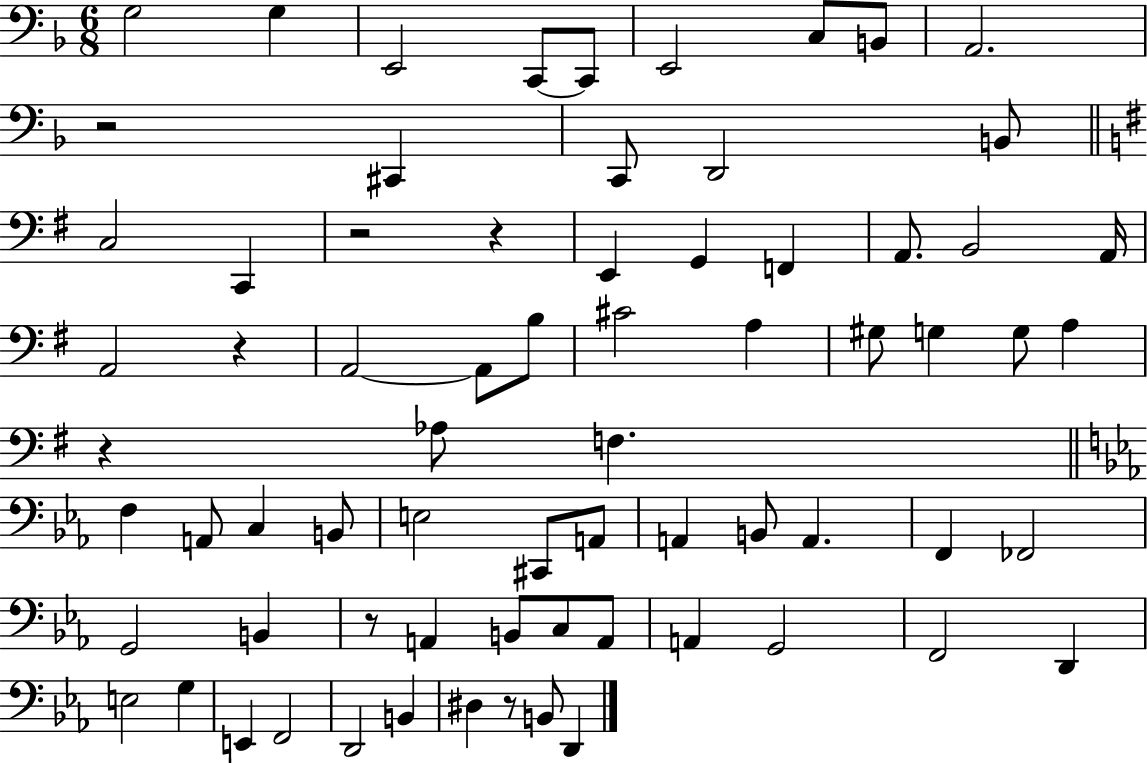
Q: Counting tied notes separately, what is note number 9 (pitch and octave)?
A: A2